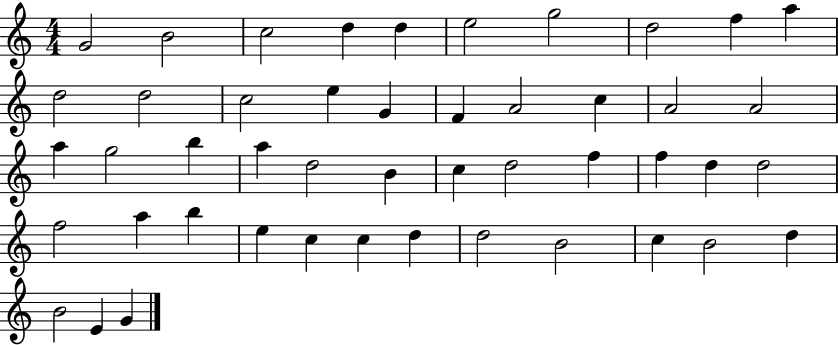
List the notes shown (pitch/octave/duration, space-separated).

G4/h B4/h C5/h D5/q D5/q E5/h G5/h D5/h F5/q A5/q D5/h D5/h C5/h E5/q G4/q F4/q A4/h C5/q A4/h A4/h A5/q G5/h B5/q A5/q D5/h B4/q C5/q D5/h F5/q F5/q D5/q D5/h F5/h A5/q B5/q E5/q C5/q C5/q D5/q D5/h B4/h C5/q B4/h D5/q B4/h E4/q G4/q